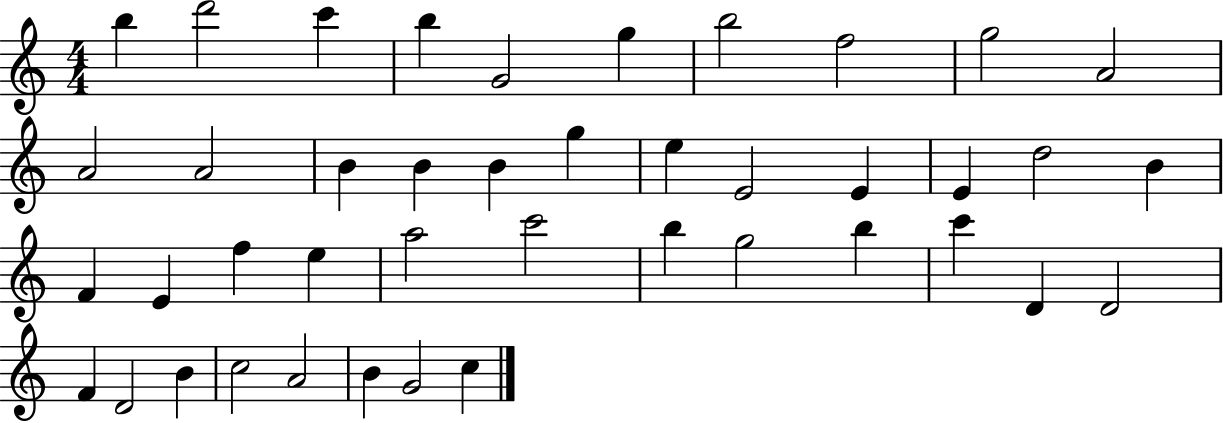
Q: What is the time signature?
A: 4/4